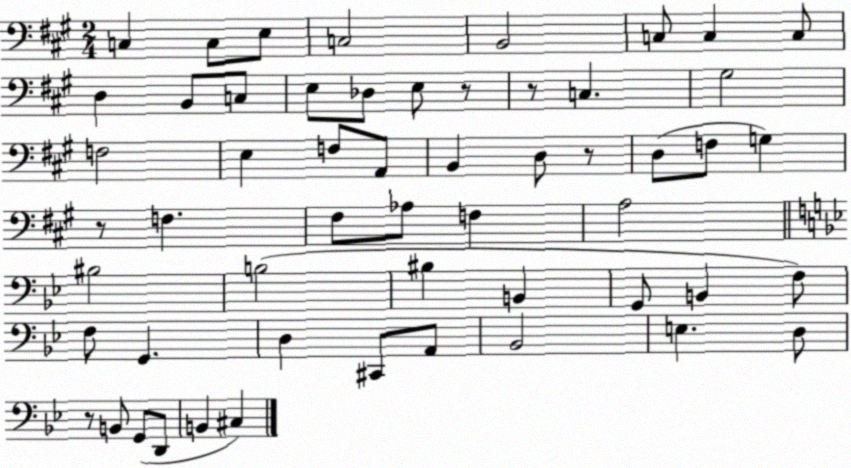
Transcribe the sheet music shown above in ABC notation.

X:1
T:
M:2/4
L:1/8
K:A clef=bass
=C,2 =C, E, | =C,4 | B,,4 | =C, =C,2 =C, |
D,2 B,, =C, | E, _D, E, z | z =C,3 | G,4 |
=F,4 | E,2 =F, A,, | B,,2 D, z | (D, =F, =G,2) |
z =F,3 | F, _A, =F,2 | A,4 ||
K:Gm clef=bass
^B,4 | (=B,4 | ^B,2 =B,,2 | G,, =B,,2 F,) |
F, G,,3 | D,2 ^C,, A,, | B,,4 | =E,3 D, |
z =B,, (G,, D,, | =B,,2 ^C,2) |]